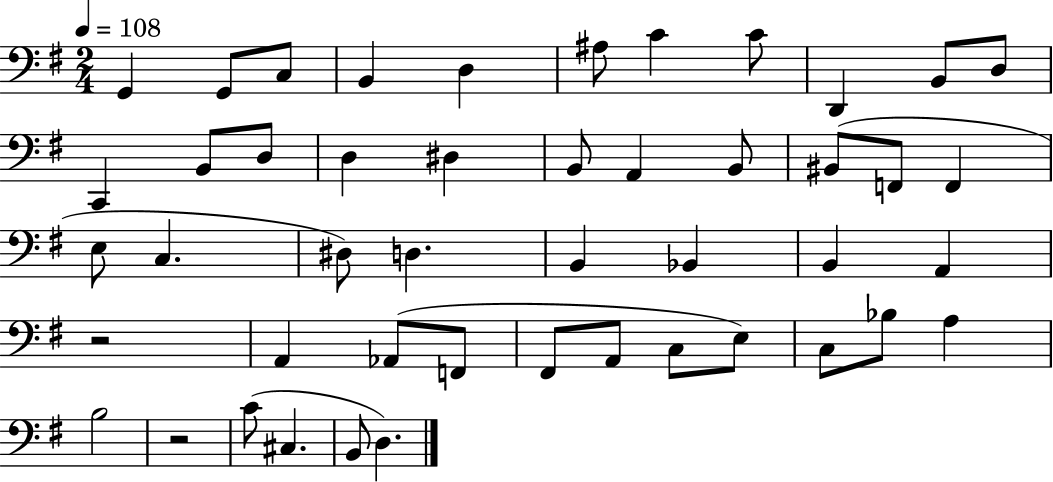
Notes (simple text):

G2/q G2/e C3/e B2/q D3/q A#3/e C4/q C4/e D2/q B2/e D3/e C2/q B2/e D3/e D3/q D#3/q B2/e A2/q B2/e B#2/e F2/e F2/q E3/e C3/q. D#3/e D3/q. B2/q Bb2/q B2/q A2/q R/h A2/q Ab2/e F2/e F#2/e A2/e C3/e E3/e C3/e Bb3/e A3/q B3/h R/h C4/e C#3/q. B2/e D3/q.